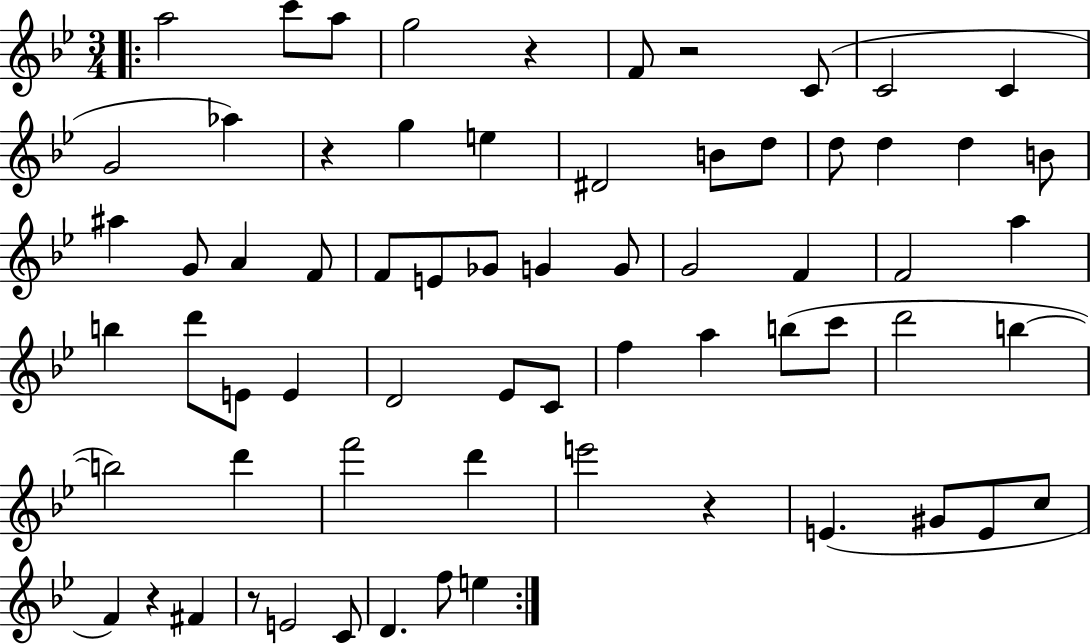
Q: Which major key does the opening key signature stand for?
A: Bb major